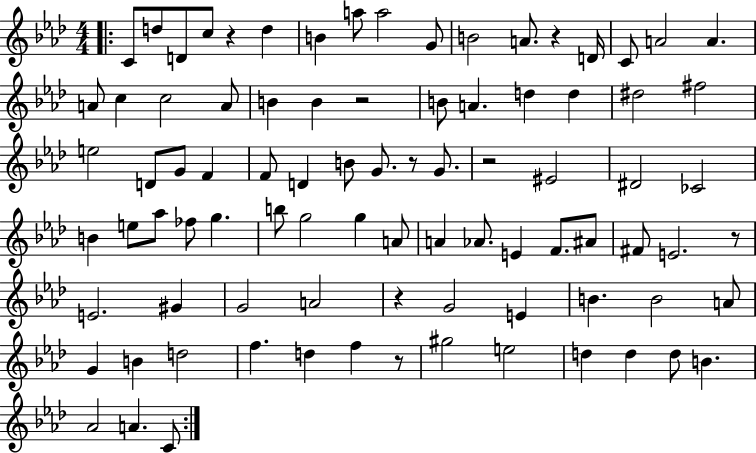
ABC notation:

X:1
T:
M:4/4
L:1/8
K:Ab
|: C =d =D c z2 =d2 | =B2 =a =a4 G | =B4 =A3/2 z2 =D/2 | C =A4 =A3 |
=A c2 c4 =A | =B2 =B2 z4 | =B =A3 =d2 =d2 | ^d4 ^f4 |
=e4 =D G F2 | F =D2 =B G3/2 z G3/2 | z4 ^E4 | ^D4 _C4 |
=B2 =e a _f g3 | =b g4 g2 =A | =A2 _A3/2 =E2 F3/2 ^A | ^F =E6 z |
=E6 ^G2 | G4 =A4 | z2 G4 =E2 | =B3 =B4 =A |
G2 =B2 =d4 | f3 =d2 f2 z | ^g4 =e4 | =d2 =d2 =d =B3 |
A4 =A3 C :|